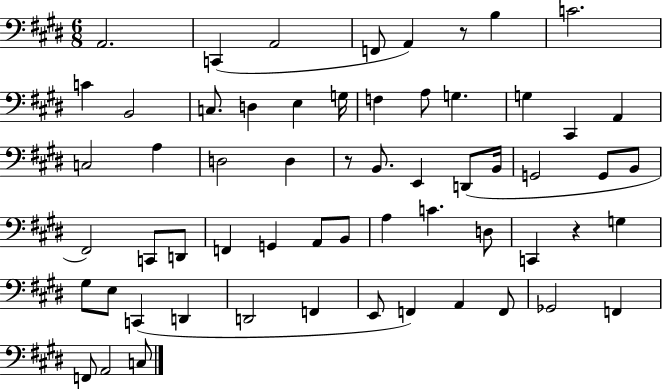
{
  \clef bass
  \numericTimeSignature
  \time 6/8
  \key e \major
  a,2. | c,4( a,2 | f,8 a,4) r8 b4 | c'2. | \break c'4 b,2 | c8. d4 e4 g16 | f4 a8 g4. | g4 cis,4 a,4 | \break c2 a4 | d2 d4 | r8 b,8. e,4 d,8( b,16 | g,2 g,8 b,8 | \break fis,2) c,8 d,8 | f,4 g,4 a,8 b,8 | a4 c'4. d8 | c,4 r4 g4 | \break gis8 e8 c,4( d,4 | d,2 f,4 | e,8 f,4) a,4 f,8 | ges,2 f,4 | \break f,8 a,2 c8 | \bar "|."
}